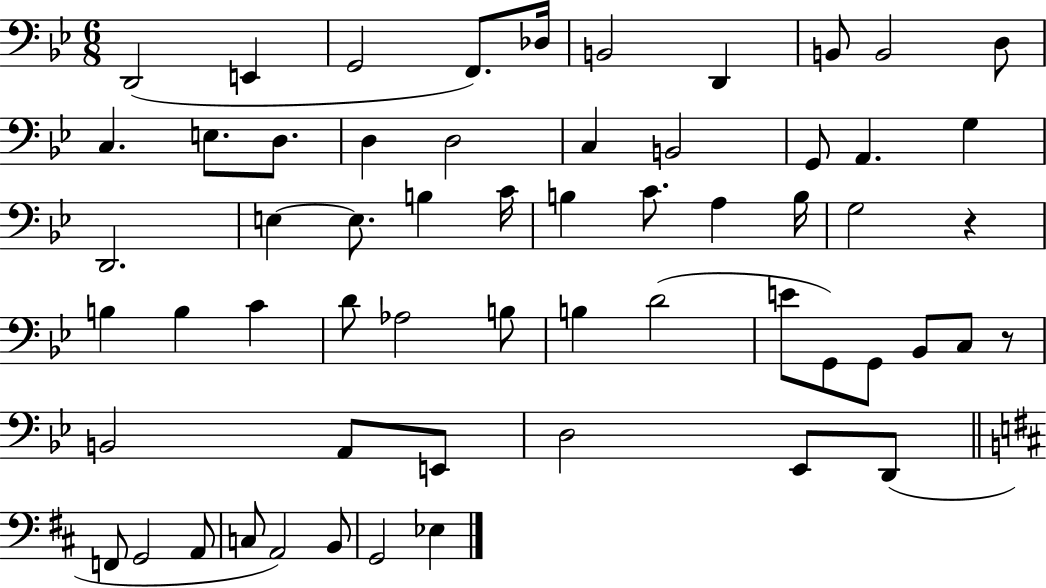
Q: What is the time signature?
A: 6/8